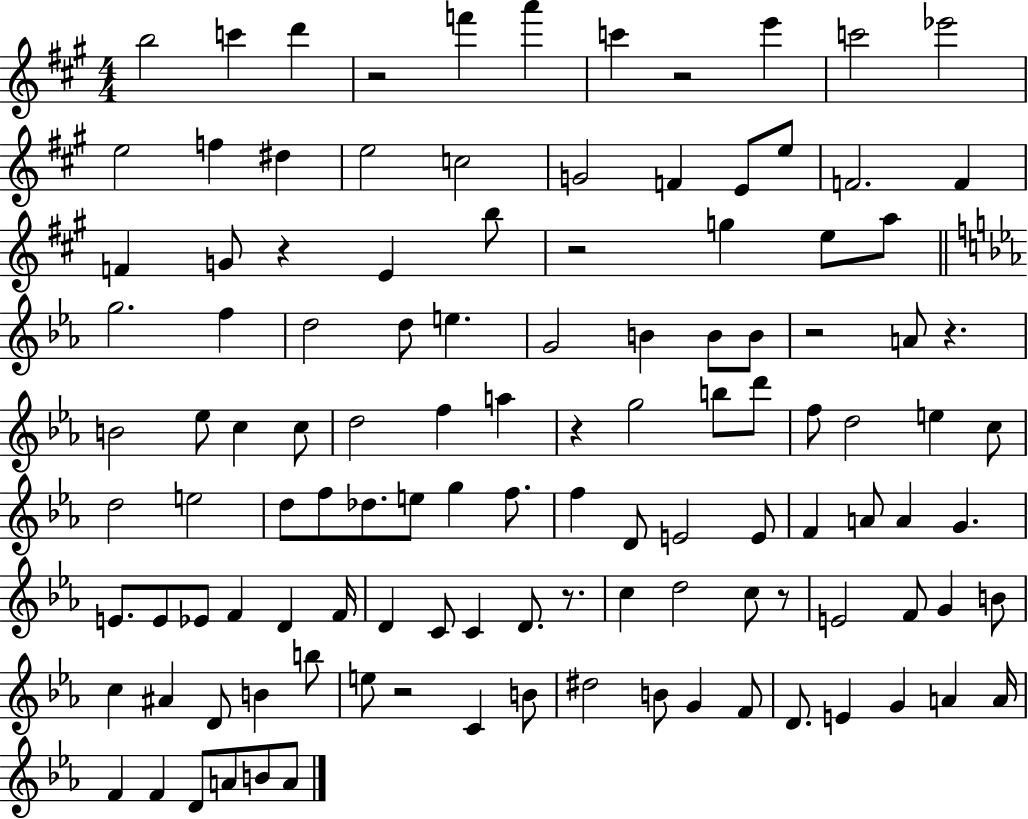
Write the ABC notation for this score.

X:1
T:
M:4/4
L:1/8
K:A
b4 =c'2 d'2 | z4 =f'2 a'2 | =c'2 z4 e'2 | =c'4 _e'4 |
e4 =f2 ^d2 | e4 =c4 | =G4 =F2 E e | =F6 =F2 |
=F2 =G z2 E2 b | z4 =g2 e a ||
K:Eb
g6 f2 | d4 d =e3 | G4 =B2 =B =B | z4 =A z3 |
=B4 e c2 c | d4 f2 =a2 | z2 g4 =b d' | f d4 =e2 c |
d4 =e4 | d f _d3/2 =e g2 f3/2 | f2 D =E4 =E | F2 =A =A2 G3 |
=E3/2 =E _E F2 D2 F/2 | D2 C C2 D3/2 z3/2 | c2 d4 c z | =E4 F G2 =B |
c2 ^A2 D =B2 =b | =e z4 C2 =B | ^d4 =B G2 F | D3/2 =E2 G2 =A2 =A/2 |
F2 F2 D =A =B =A |]